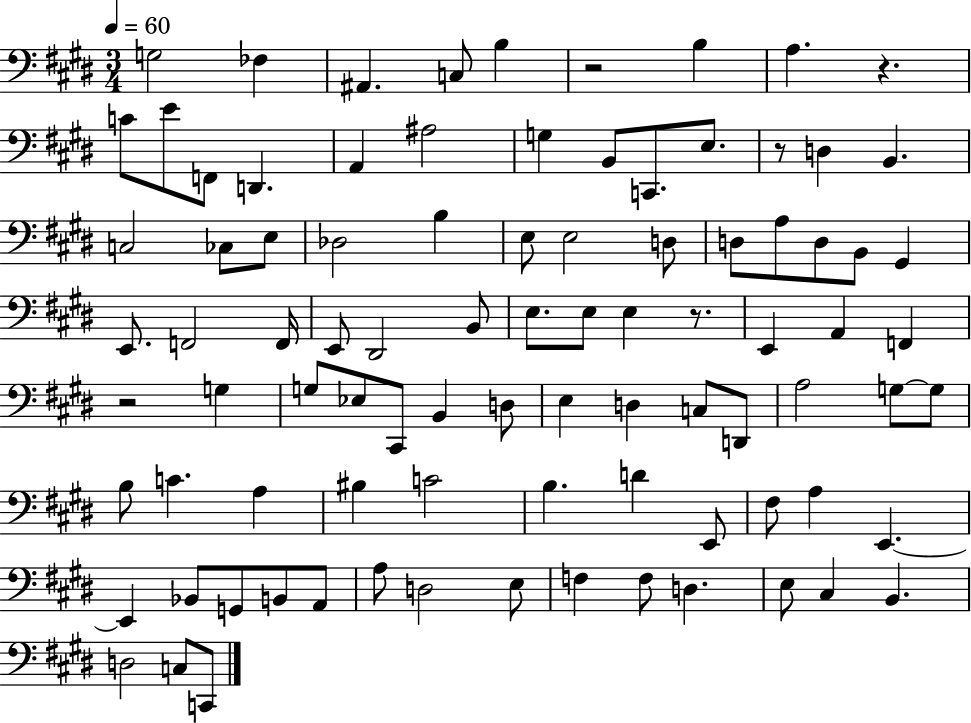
G3/h Fb3/q A#2/q. C3/e B3/q R/h B3/q A3/q. R/q. C4/e E4/e F2/e D2/q. A2/q A#3/h G3/q B2/e C2/e. E3/e. R/e D3/q B2/q. C3/h Cb3/e E3/e Db3/h B3/q E3/e E3/h D3/e D3/e A3/e D3/e B2/e G#2/q E2/e. F2/h F2/s E2/e D#2/h B2/e E3/e. E3/e E3/q R/e. E2/q A2/q F2/q R/h G3/q G3/e Eb3/e C#2/e B2/q D3/e E3/q D3/q C3/e D2/e A3/h G3/e G3/e B3/e C4/q. A3/q B#3/q C4/h B3/q. D4/q E2/e F#3/e A3/q E2/q. E2/q Bb2/e G2/e B2/e A2/e A3/e D3/h E3/e F3/q F3/e D3/q. E3/e C#3/q B2/q. D3/h C3/e C2/e